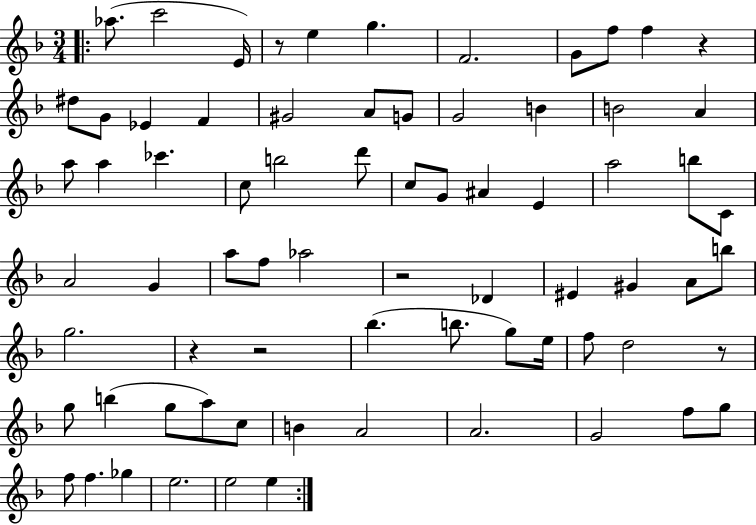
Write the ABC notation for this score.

X:1
T:
M:3/4
L:1/8
K:F
|: (_a3/2 c'4 E/2) | z e2 g3 | F6 | G f f2 z2 |
^d G _E2 F2 | ^G4 A =G | G4 =B2 | =B4 A2 |
a a2 _c'3 | c =b4 d' | c G ^A2 E2 | a4 =b C |
A4 G2 | a f _a4 | z4 _D2 | ^E2 ^G2 A =b |
g6 | z2 z4 | (b3 =b3/2 g) e/2 | f d4 z |
g (=b2 g a) c | =B2 A4 | A6 | G4 f g |
f f3 _g2 | e6 | e4 e2 :|